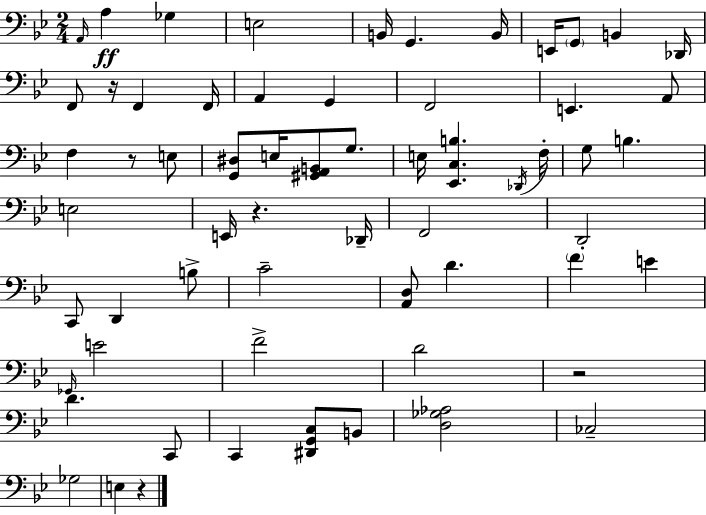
{
  \clef bass
  \numericTimeSignature
  \time 2/4
  \key bes \major
  \grace { a,16 }\ff a4 ges4 | e2 | b,16 g,4. b,16 | e,16 \parenthesize g,8 b,4 des,16 | \break f,8 r16 f,4 f,16 | a,4 g,4 | f,2 | e,4. a,8 | \break f4 r8 e8 | <g, dis>8 e16 <gis, a, b,>8 g8. | e16 <ees, c b>4. \acciaccatura { des,16 } f16-. | g8 b4. | \break e2 | e,16 r4. des,16-- | f,2 | d,2-. | \break c,8 d,4 b8-> | c'2-- | <a, d>8 d'4. | \parenthesize f'4 e'4 | \break \grace { ges,16 } e'2 | f'2-> | d'2 | r2 | \break d'4. c,8 | c,4 <dis, g, c>8 b,8 | <d ges aes>2 | ces2-- | \break ges2 | e4 r4 | \bar "|."
}